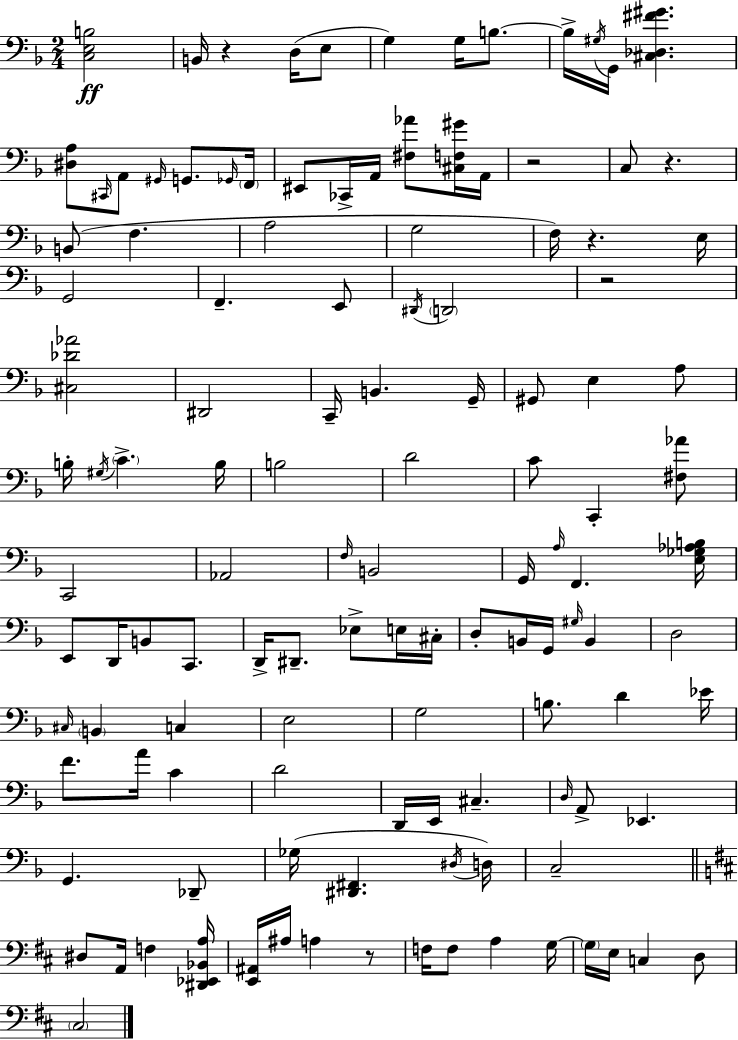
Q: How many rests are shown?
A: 6